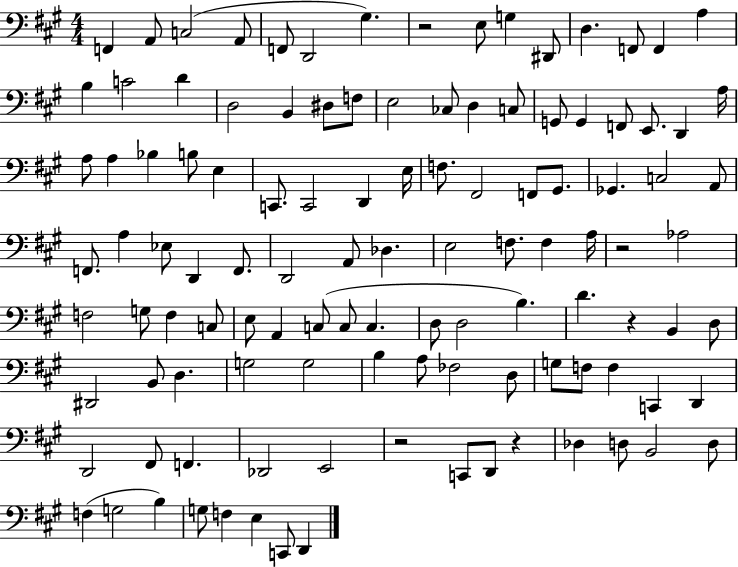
{
  \clef bass
  \numericTimeSignature
  \time 4/4
  \key a \major
  f,4 a,8 c2( a,8 | f,8 d,2 gis4.) | r2 e8 g4 dis,8 | d4. f,8 f,4 a4 | \break b4 c'2 d'4 | d2 b,4 dis8 f8 | e2 ces8 d4 c8 | g,8 g,4 f,8 e,8. d,4 a16 | \break a8 a4 bes4 b8 e4 | c,8. c,2 d,4 e16 | f8. fis,2 f,8 gis,8. | ges,4. c2 a,8 | \break f,8. a4 ees8 d,4 f,8. | d,2 a,8 des4. | e2 f8. f4 a16 | r2 aes2 | \break f2 g8 f4 c8 | e8 a,4 c8( c8 c4. | d8 d2 b4.) | d'4. r4 b,4 d8 | \break dis,2 b,8 d4. | g2 g2 | b4 a8 fes2 d8 | g8 f8 f4 c,4 d,4 | \break d,2 fis,8 f,4. | des,2 e,2 | r2 c,8 d,8 r4 | des4 d8 b,2 d8 | \break f4( g2 b4) | g8 f4 e4 c,8 d,4 | \bar "|."
}